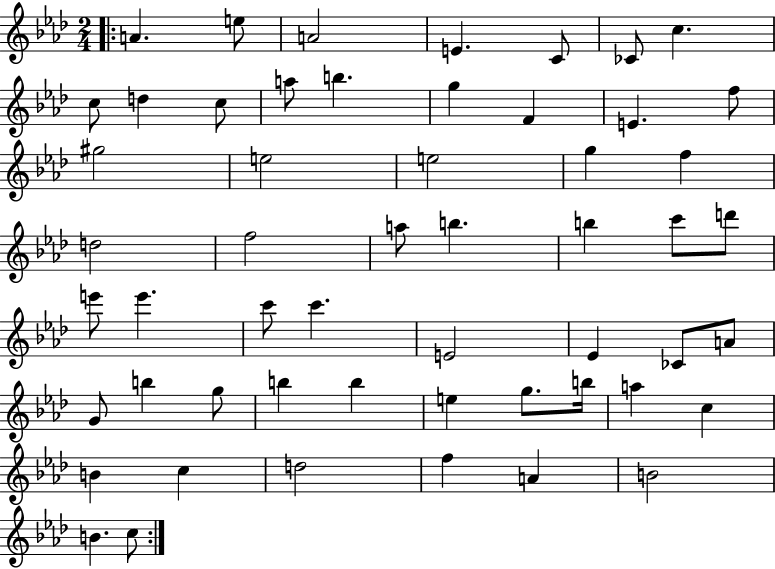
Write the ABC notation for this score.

X:1
T:
M:2/4
L:1/8
K:Ab
|: =A3 =e | =A4 | =E3 C | _C =c3 |
c =d2 c | =a =b3 | g2 F2 | =E3 f |
^g4 | =e4 | =e4 | g2 f2 |
=d4 | f4 | =a =b3 | =b2 c' =d' |
=e' =e'3 | c' c'3 | =E4 | E2 _C =A |
G =b2 g | =b2 =b2 | =e2 g3/2 =b/2 | =a2 c2 |
=B2 c2 | =d4 | f2 =A2 | =B4 |
=B3 c :|